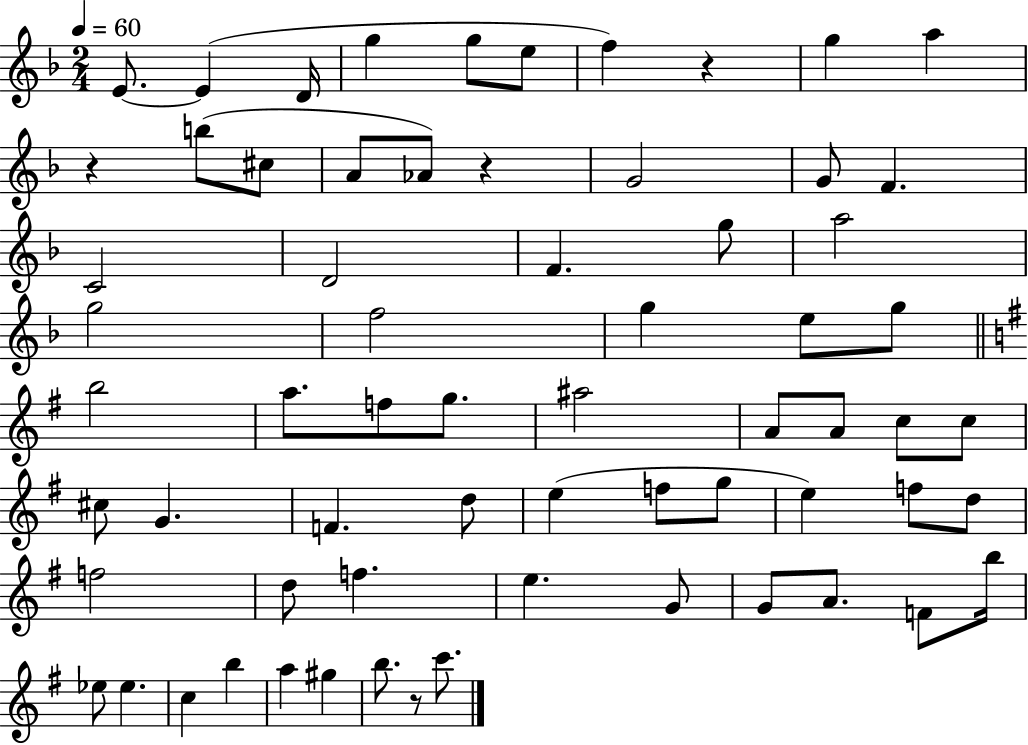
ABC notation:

X:1
T:
M:2/4
L:1/8
Q:1/4=60
K:F
E3/2- (E2 D/2 | g2 g e | f2) z2 | g2 a2 |
z2 (=b ^c | A _A) z2 | G4 | G F3 |
C4 | D4 | F3 g | a4 |
g4 | f4 | g2 e g ||
K:Em
b4 | a3/2 =f g3/2 | ^a4 | A A c c |
^c G3 | =F3 d | (e2 =f g | e2) =f d |
=f4 | d =f3 | e3 G | G A3/2 =F b/2 |
_e _e3 | c2 b2 | a2 ^g2 | b3/2 z c'3/2 |]